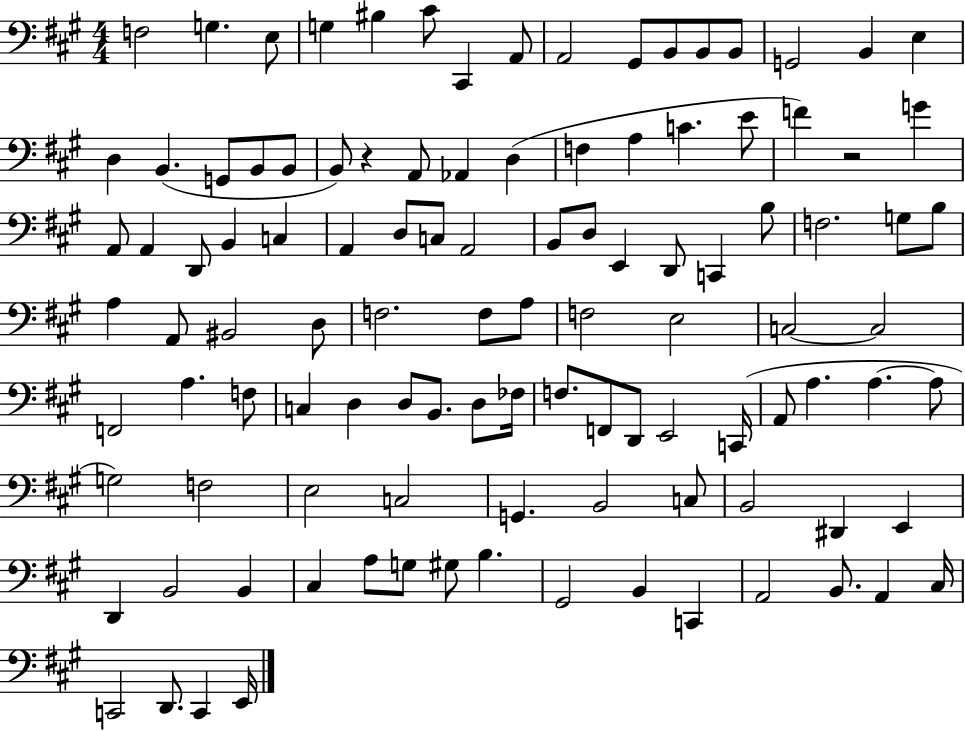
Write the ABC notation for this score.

X:1
T:
M:4/4
L:1/8
K:A clef=bass
=F,4 =G,3 E, | =G,2 ^B,2 C C,,2 A,, | A,,4 G,, B,, B,, B,, | =G,,4 B,,2 E,2 |
D,2 (B,,3 =G,, B,, B,, | B,,) z2 A,, _A,,2 (D,2 | =F,2 A,2 =C3 E | =F2) z4 =G2 |
A,, A,,2 D,, B,,2 =C,2 | A,,2 D, =C, A,,4 | B,, D, E,,2 D,, =C,,2 B, | =F,6 =G, B, |
A,2 A,, ^B,,4 D, | =F,6 =F, A, | =F,4 E,4 | =C,4- =C,4 |
=F,,4 A,3 =F, | =C,2 D,2 D, B,,3/2 D, _F,/2 | =F,3/2 =F,, D,, E,,4 (=C,,/2 | A,, A,3 A,3- A, |
=G,4) =F,4 | E,4 =C,4 | =G,,3 B,,4 =C, | B,,4 ^D,,2 E,,2 |
D,,2 B,,4 B,,2 | C,2 A, =G, ^G, B,3 | G,,4 B,,2 =C,,2 | A,,4 B,,3/2 A,,2 C,/2 |
=C,,4 D,,3/2 =C,,2 E,,/2 |]